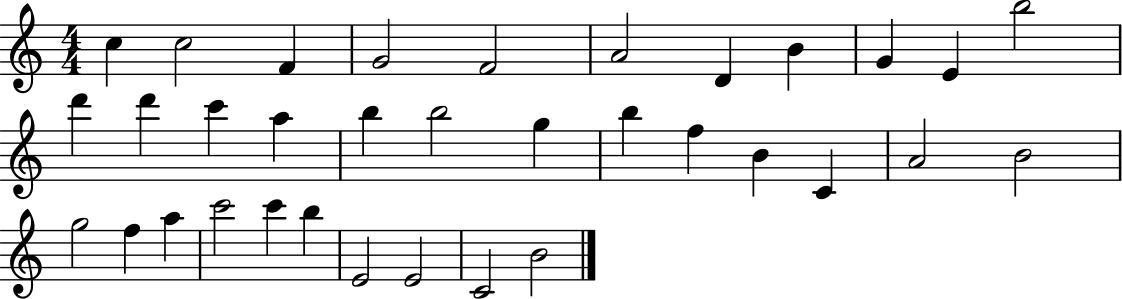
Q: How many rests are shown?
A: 0